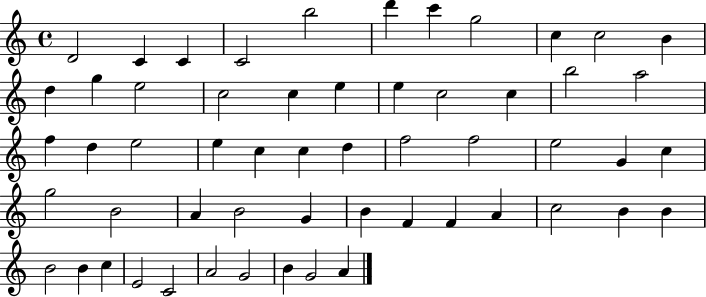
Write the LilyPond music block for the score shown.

{
  \clef treble
  \time 4/4
  \defaultTimeSignature
  \key c \major
  d'2 c'4 c'4 | c'2 b''2 | d'''4 c'''4 g''2 | c''4 c''2 b'4 | \break d''4 g''4 e''2 | c''2 c''4 e''4 | e''4 c''2 c''4 | b''2 a''2 | \break f''4 d''4 e''2 | e''4 c''4 c''4 d''4 | f''2 f''2 | e''2 g'4 c''4 | \break g''2 b'2 | a'4 b'2 g'4 | b'4 f'4 f'4 a'4 | c''2 b'4 b'4 | \break b'2 b'4 c''4 | e'2 c'2 | a'2 g'2 | b'4 g'2 a'4 | \break \bar "|."
}